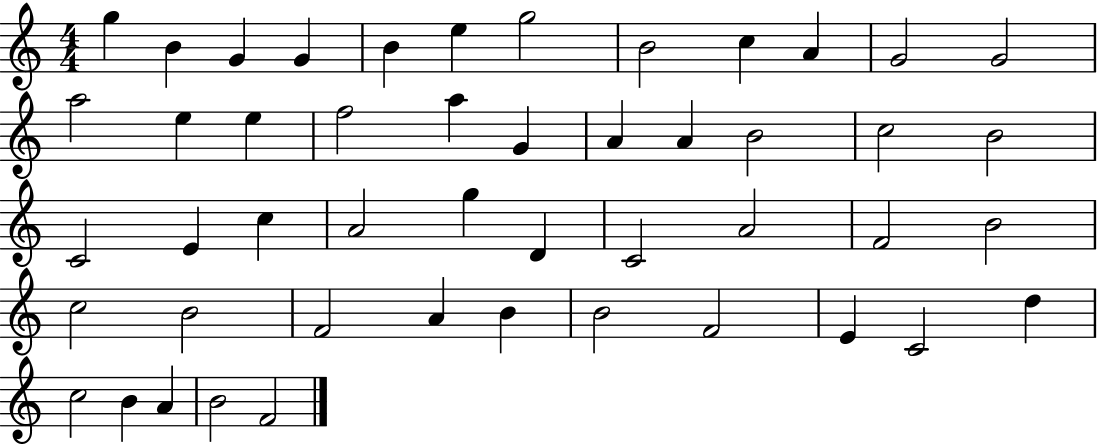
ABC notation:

X:1
T:
M:4/4
L:1/8
K:C
g2 B2 G2 G2 | B2 e2 g4 | B4 c2 A2 | G4 G4 |
a4 e2 e2 | f4 a2 G2 | A2 A2 B4 | c4 B4 |
C4 E2 c2 | A4 g2 D2 | C4 A4 | F4 B4 |
c4 B4 | F4 A2 B2 | B4 F4 | E2 C4 d2 |
c4 B2 A2 | B4 F4 |]